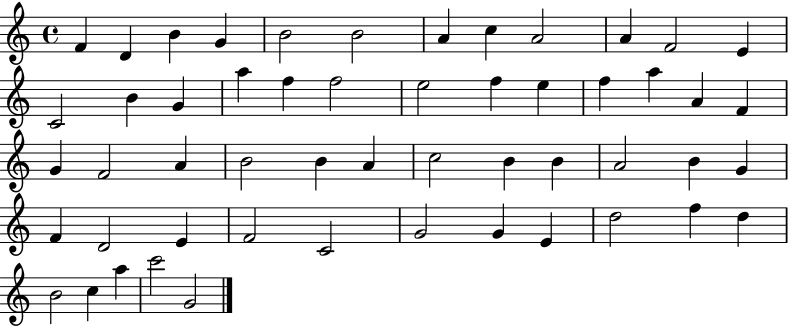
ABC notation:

X:1
T:
M:C
L:1/8
K:C
F2 D2 B2 G2 | B4 B4 | A2 c2 A4 | A2 F4 E2 |
C4 B2 G2 | a2 f2 f4 | e4 f2 e2 | f2 a2 A2 F2 |
G2 F4 A2 | B4 B2 A2 | c4 B2 B2 | A4 B2 G2 |
F2 D4 E2 | F4 C4 | G4 G2 E2 | d4 f2 d2 |
B4 c2 a2 | c'4 G4 |]